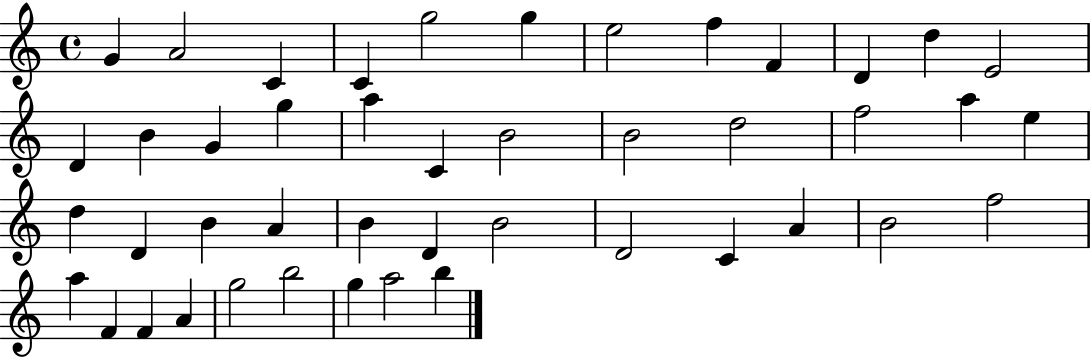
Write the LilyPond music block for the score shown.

{
  \clef treble
  \time 4/4
  \defaultTimeSignature
  \key c \major
  g'4 a'2 c'4 | c'4 g''2 g''4 | e''2 f''4 f'4 | d'4 d''4 e'2 | \break d'4 b'4 g'4 g''4 | a''4 c'4 b'2 | b'2 d''2 | f''2 a''4 e''4 | \break d''4 d'4 b'4 a'4 | b'4 d'4 b'2 | d'2 c'4 a'4 | b'2 f''2 | \break a''4 f'4 f'4 a'4 | g''2 b''2 | g''4 a''2 b''4 | \bar "|."
}